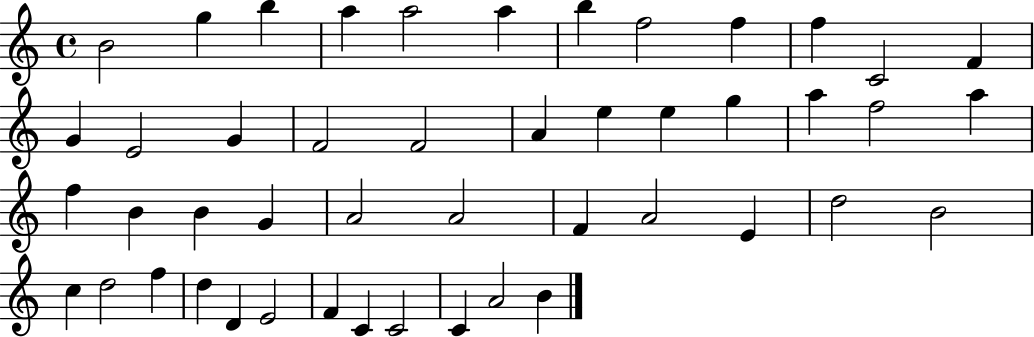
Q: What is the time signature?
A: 4/4